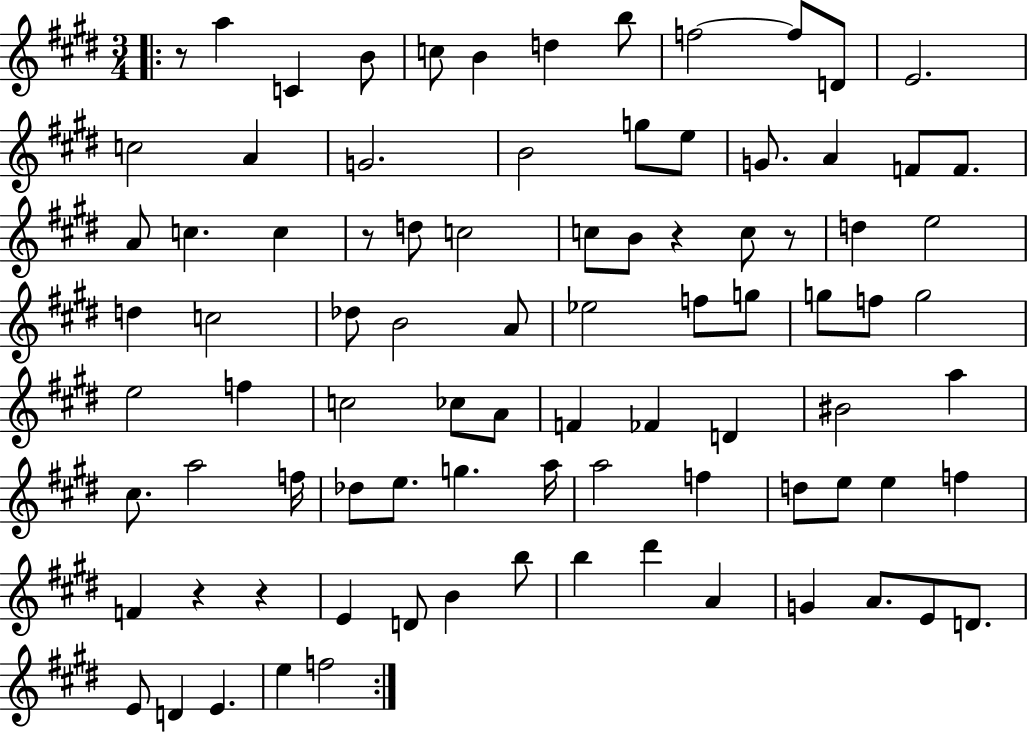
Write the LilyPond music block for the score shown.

{
  \clef treble
  \numericTimeSignature
  \time 3/4
  \key e \major
  \repeat volta 2 { \bar ".|:" r8 a''4 c'4 b'8 | c''8 b'4 d''4 b''8 | f''2~ f''8 d'8 | e'2. | \break c''2 a'4 | g'2. | b'2 g''8 e''8 | g'8. a'4 f'8 f'8. | \break a'8 c''4. c''4 | r8 d''8 c''2 | c''8 b'8 r4 c''8 r8 | d''4 e''2 | \break d''4 c''2 | des''8 b'2 a'8 | ees''2 f''8 g''8 | g''8 f''8 g''2 | \break e''2 f''4 | c''2 ces''8 a'8 | f'4 fes'4 d'4 | bis'2 a''4 | \break cis''8. a''2 f''16 | des''8 e''8. g''4. a''16 | a''2 f''4 | d''8 e''8 e''4 f''4 | \break f'4 r4 r4 | e'4 d'8 b'4 b''8 | b''4 dis'''4 a'4 | g'4 a'8. e'8 d'8. | \break e'8 d'4 e'4. | e''4 f''2 | }
}